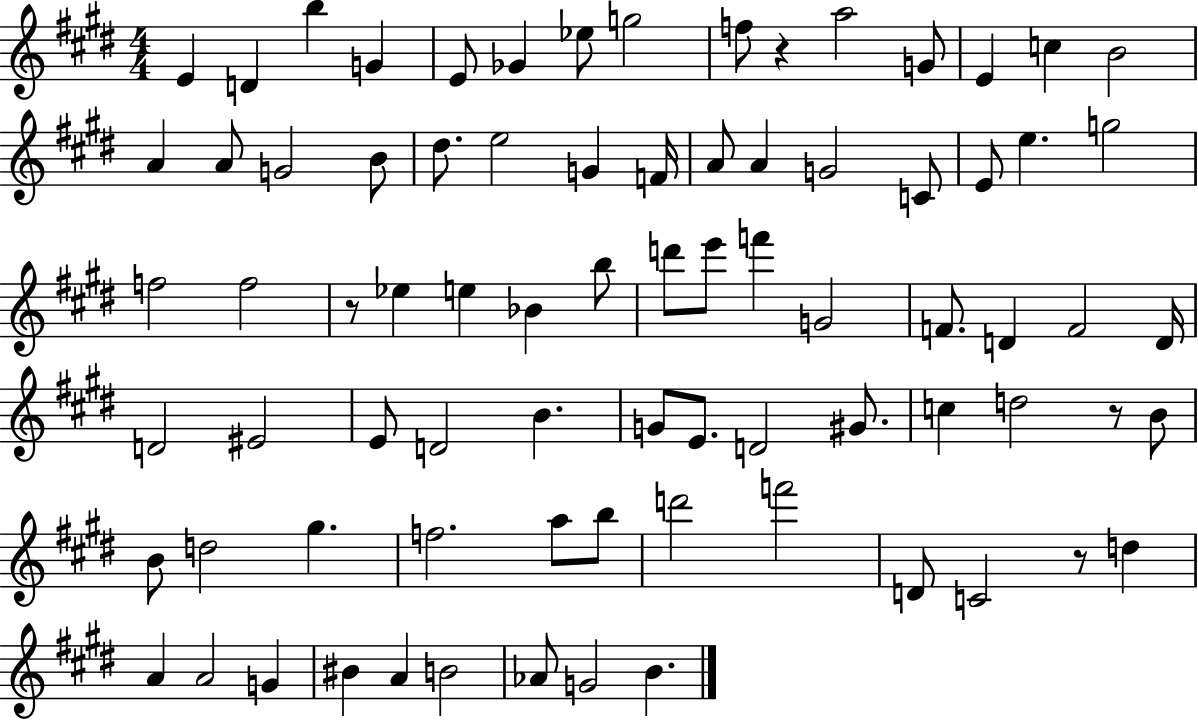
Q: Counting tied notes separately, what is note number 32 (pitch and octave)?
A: Eb5